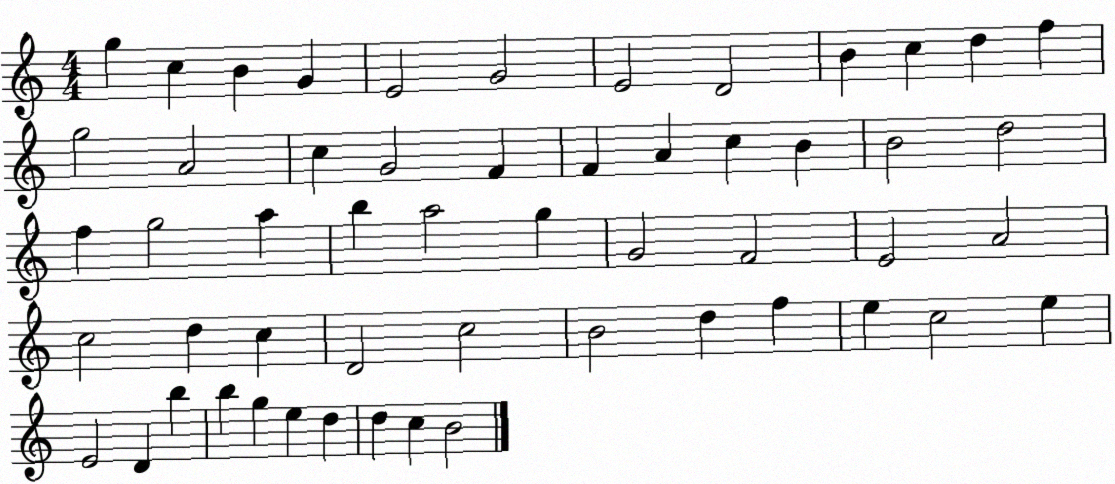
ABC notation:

X:1
T:
M:4/4
L:1/8
K:C
g2 c2 B2 G2 | E4 G4 | E4 D4 | B2 c2 d2 f2 |
g4 A4 | c2 G4 F2 | F2 A2 c2 B2 | B4 d4 |
f2 g4 a2 | b2 a4 g2 | G4 F4 | E4 A4 |
c4 d2 c2 | D4 c4 | B4 d2 f2 | e2 c4 e2 |
E4 D2 b2 | b2 g2 e2 d2 | d2 c2 B4 |]